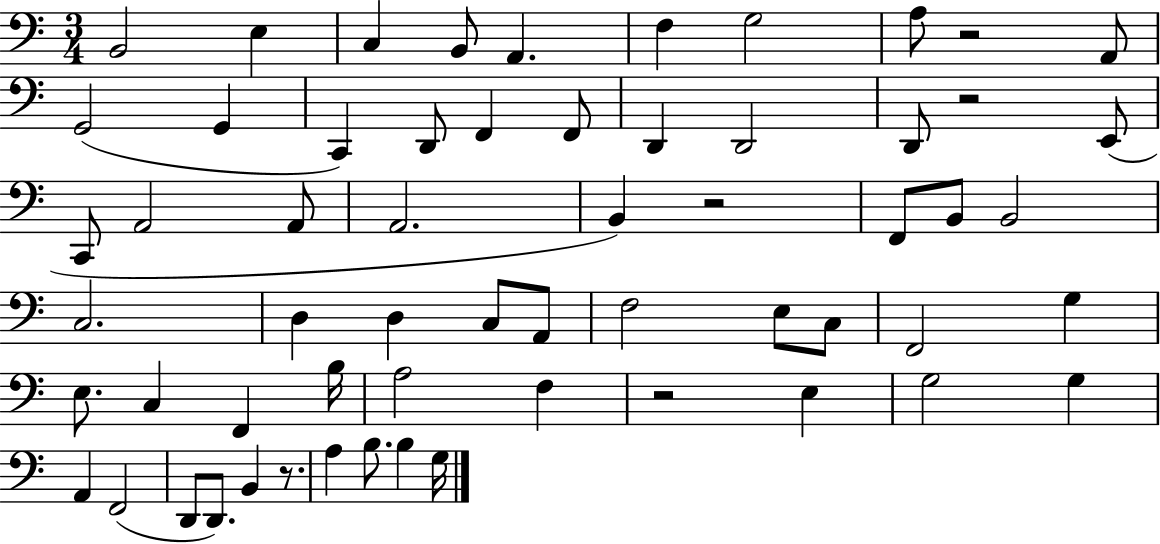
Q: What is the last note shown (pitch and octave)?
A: G3